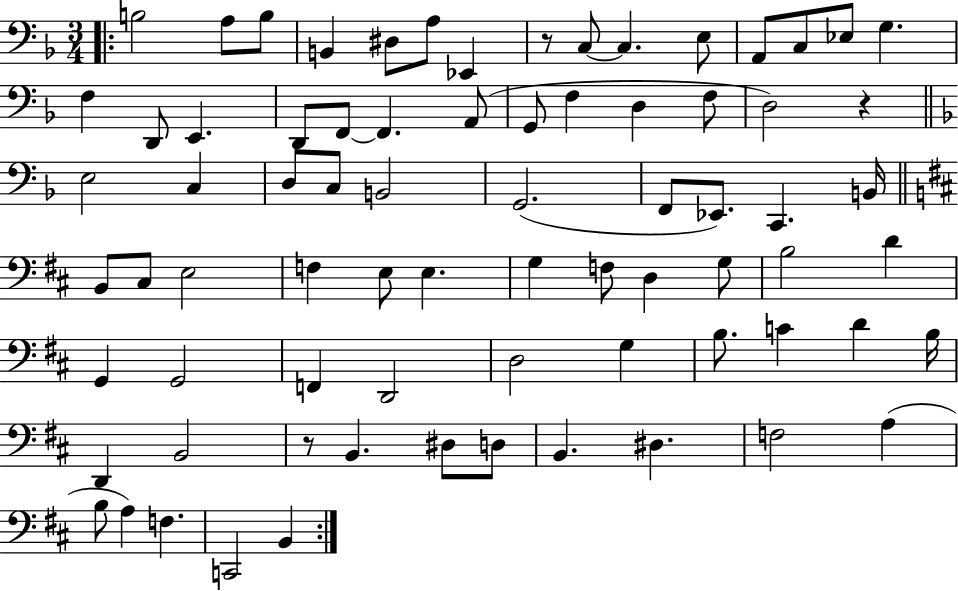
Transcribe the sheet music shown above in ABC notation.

X:1
T:
M:3/4
L:1/8
K:F clef=bass
|: =B,4 A, =B, | =B,,2 ^D, A, _E,,2 | z C,- C,3 E, | A,, C, _E, G,3 |
F,2 D,, E,,3 | D,, F,,- F,,3 (A,, | G,, F,2 D,2 F, | D,4) z2 ||
K:Dm clef=bass
E,4 C,2 | D, C, =B,,4 | (G,,6 | F,, _E,,3/2) C,,3 =B,,/2 ||
K:Bm clef=bass
B,, C, E,4 | =F,2 E, E,3 | G,2 =F, D,2 G, | B,4 D2 |
G,,2 G,,4 | =F,,2 D,,4 | D,4 G,2 | B,3/2 =C2 D2 B,/2 |
D,,2 B,,4 | z B,,3 ^D, =D, | B,,3 ^D,3 | =F,4 (A,2 |
B, A,2) =F,3 | =C,,4 B,,2 :|